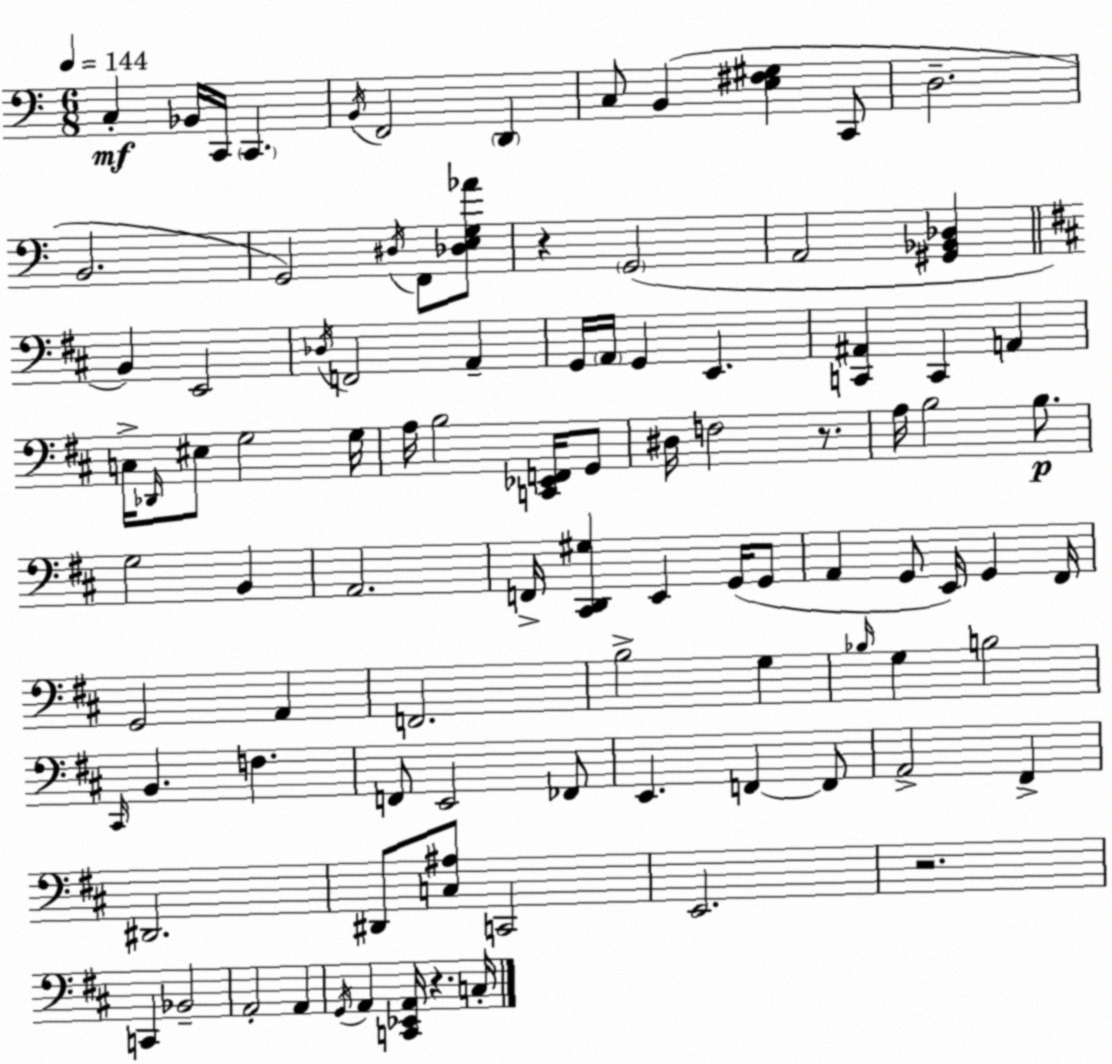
X:1
T:
M:6/8
L:1/8
Q:1/4=144
K:C clef=bass
!mf!.C,2 _B,,/2 C,,/2 C,,3 | {/B,,/2} F,,4 D,,2 | C, (B,,2 [E,^F,^G,]2 C,, | !tenuto!D,6 |
B,,6 | G,,4) {/^D,/2} F,, [_D,E,G,_A] | z2 (G,,4 | A,,4 [^G,,_B,,_D,]2 ||
K:D clef=bass
B,,2) E,,4 | {/_D,/2} =F,,4 !tenuto!A,,2 | G,,/2 A,,/2 G,,2 E,,3 | [=C,,^A,,]2 =C,,2 =A,,2 |
!accent!=C,/2 {_D,,/2} ^E, G,4 G,/2 | A,/2 B,4 [=C,,_E,,=F,,]/2 G,, | ^D,/2 =F,4 z3/2 | A,/2 B,4 !p!B,3/2 |
G,4 B,,2 | A,,6 | !accent!=F,,/2 [C,,D,,^G,]2 E,,2 (=G,,/2 =G,, | A,,2 G,, E,,/2) G,,2 F,,/2 |
G,,4 A,,2 | =F,,6 | !accent!B,4 G,2 | {_B,/2} G,2 =B,4 |
{C,,/2} B,,3 =F,3 | =F,, E,,4 _F,, | E,,3 =F,,2- =F,, | !accent!A,,4 !accent!F,,2 |
^D,,6 | ^D,, [=C,^A,] =C,,4 | E,,6 | z6 |
=C,,2 !tenuto!_B,,4 | .A,,4 A,,2 | {/G,,/2} A,,2 [=C,,_E,,A,,]/2 z3 .=C,/2 |]